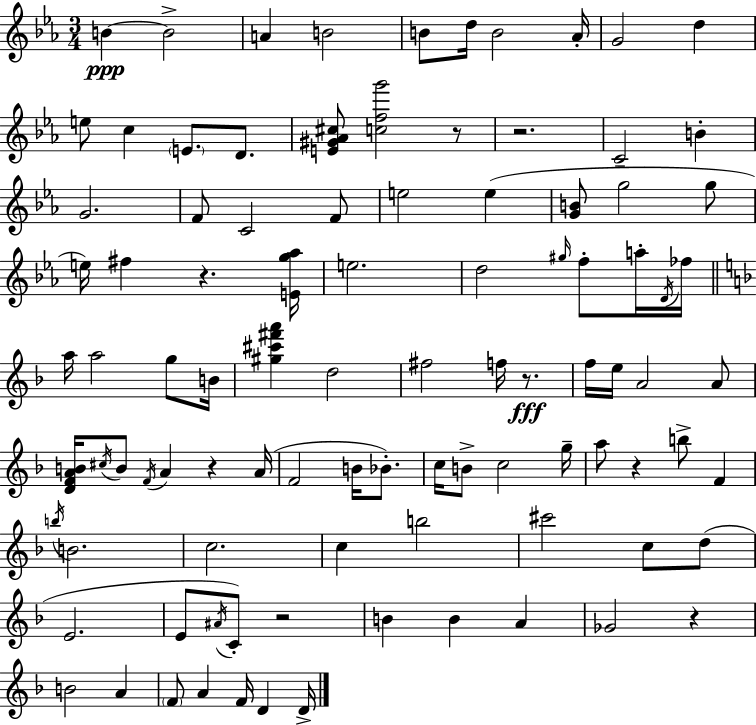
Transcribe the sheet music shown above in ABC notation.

X:1
T:
M:3/4
L:1/8
K:Eb
!ppp!=B2- !accent!=B4 | =A2 =B4 | =B d/2 =B4 .A/2 | G4 d2 |
=e c2 =E3/2 D3/2 | [=E^GA^c] [=cf=g']4 z | z6 | !tenuto!C4 .=B2 |
G6 | F C4 F | =e4 (=e2 | [G=B] g4 g |
=e/2) ^f2 z3 [=Ega]/2 | =e6 | d4 {^g/2} .f .=a/2 {/D/2} _f/2 ||
K:F
a/2 a4 g =B/2 | [^g^c'^f'a']2 d4 | ^f4 =f/2 !fff!z3/2 | f/2 e/2 A4 A |
[DFA=B]/2 {/^c/2} =B {/F/2} A2 z2 (A/2 | F4 =B/2 ._B3/2) | c/2 !accent!=B c4 !tenuto!g/2 | a z2 !accent!=b F2 |
{/=b/2} =B6 | c6 | c2 =b4 | ^c'4 =c (d |
E6 | E {/^A/2} .C) z4 | =B2 =B2 A2 | _G4 z2 |
=B4 A2 | F A2 F/2 D2 !accent!D/2 |]